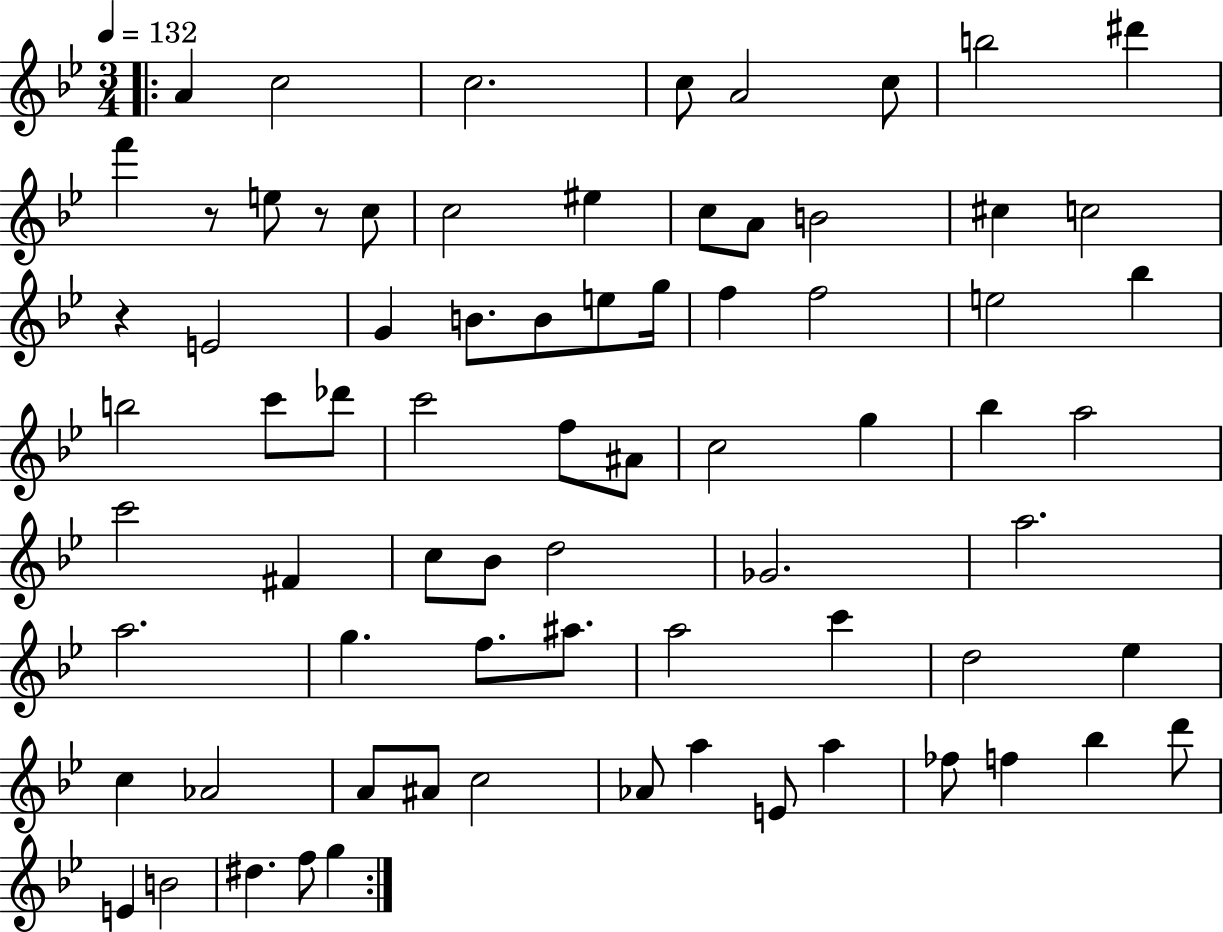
A4/q C5/h C5/h. C5/e A4/h C5/e B5/h D#6/q F6/q R/e E5/e R/e C5/e C5/h E#5/q C5/e A4/e B4/h C#5/q C5/h R/q E4/h G4/q B4/e. B4/e E5/e G5/s F5/q F5/h E5/h Bb5/q B5/h C6/e Db6/e C6/h F5/e A#4/e C5/h G5/q Bb5/q A5/h C6/h F#4/q C5/e Bb4/e D5/h Gb4/h. A5/h. A5/h. G5/q. F5/e. A#5/e. A5/h C6/q D5/h Eb5/q C5/q Ab4/h A4/e A#4/e C5/h Ab4/e A5/q E4/e A5/q Fb5/e F5/q Bb5/q D6/e E4/q B4/h D#5/q. F5/e G5/q